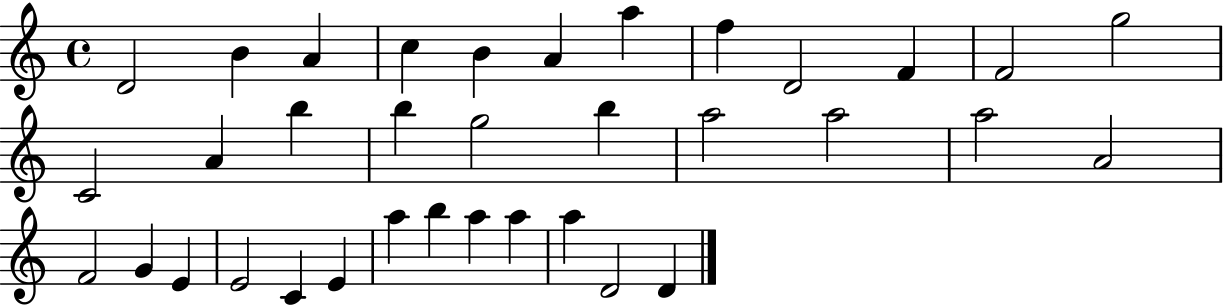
X:1
T:
M:C
L:1/8
K:C
D4 B2 A2 | c2 B2 A2 a2 | f2 D4 F2 | F4 g4 |
C4 A2 b2 | b2 g4 b2 | a4 a4 | a4 A4 |
F4 G2 E2 | E4 C2 E2 | a2 b2 a2 a2 | a2 D4 D2 |]